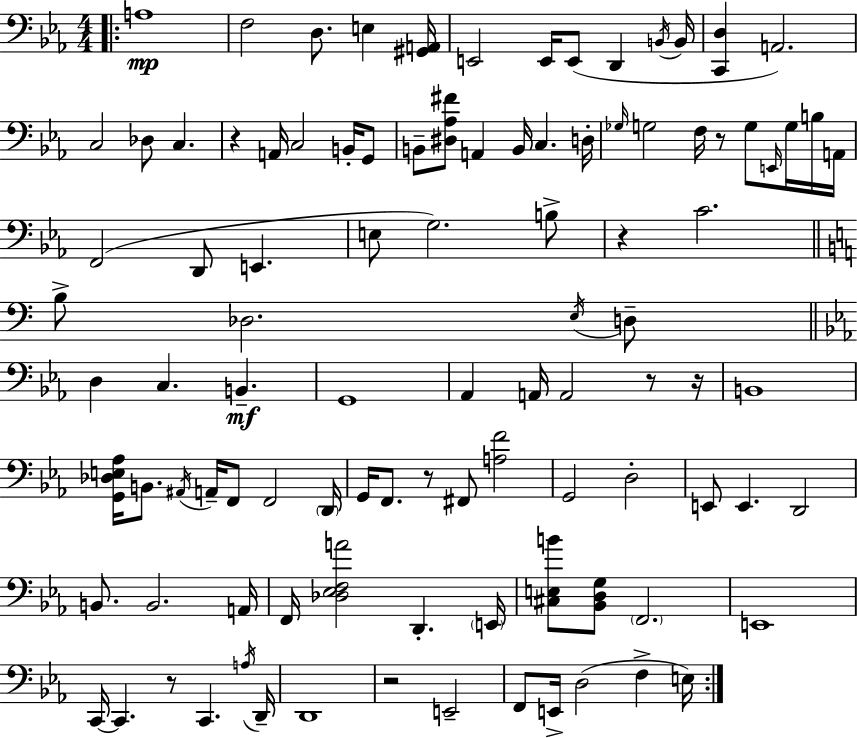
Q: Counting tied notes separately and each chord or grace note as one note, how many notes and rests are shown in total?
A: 100